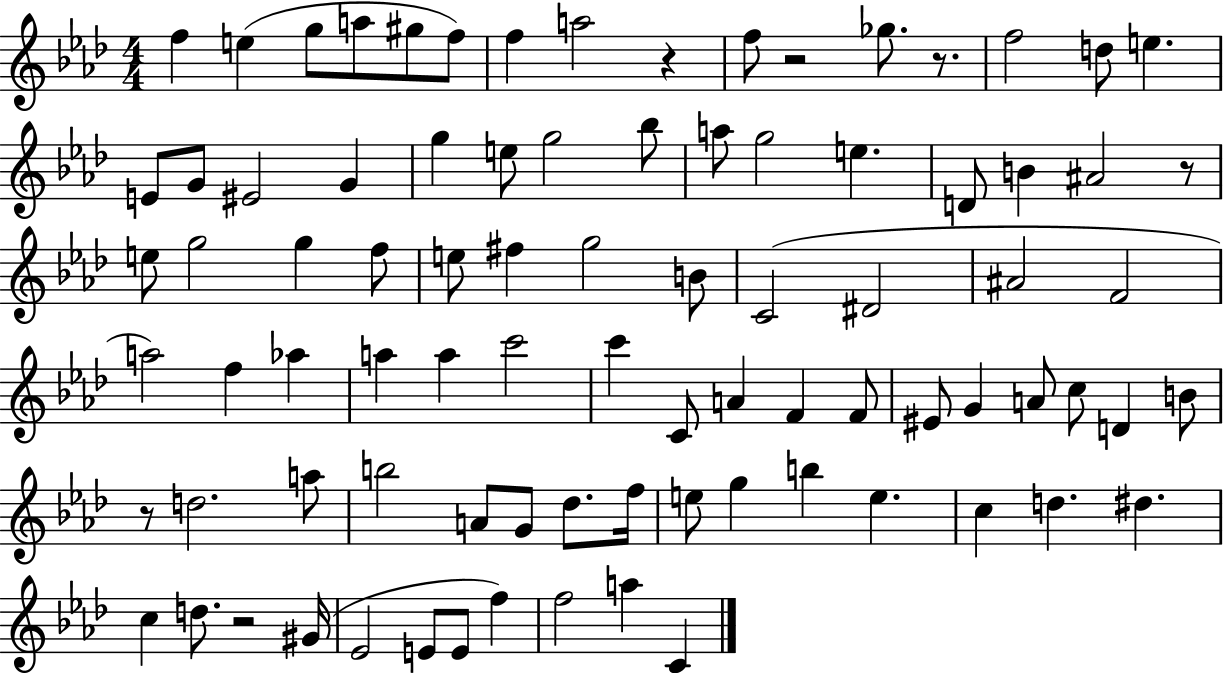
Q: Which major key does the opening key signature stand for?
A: Ab major